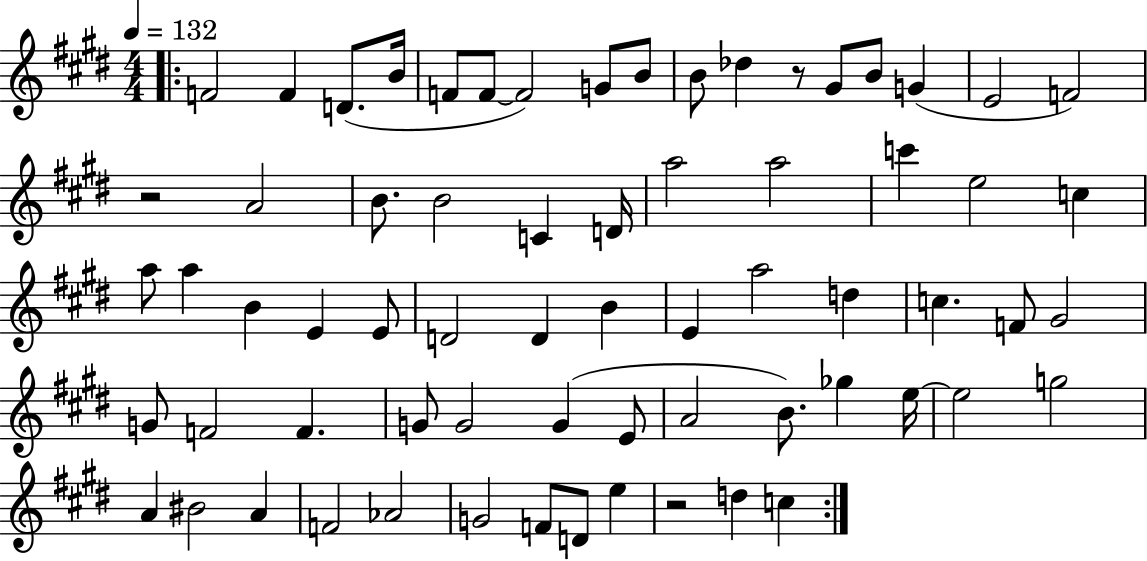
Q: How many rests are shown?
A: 3